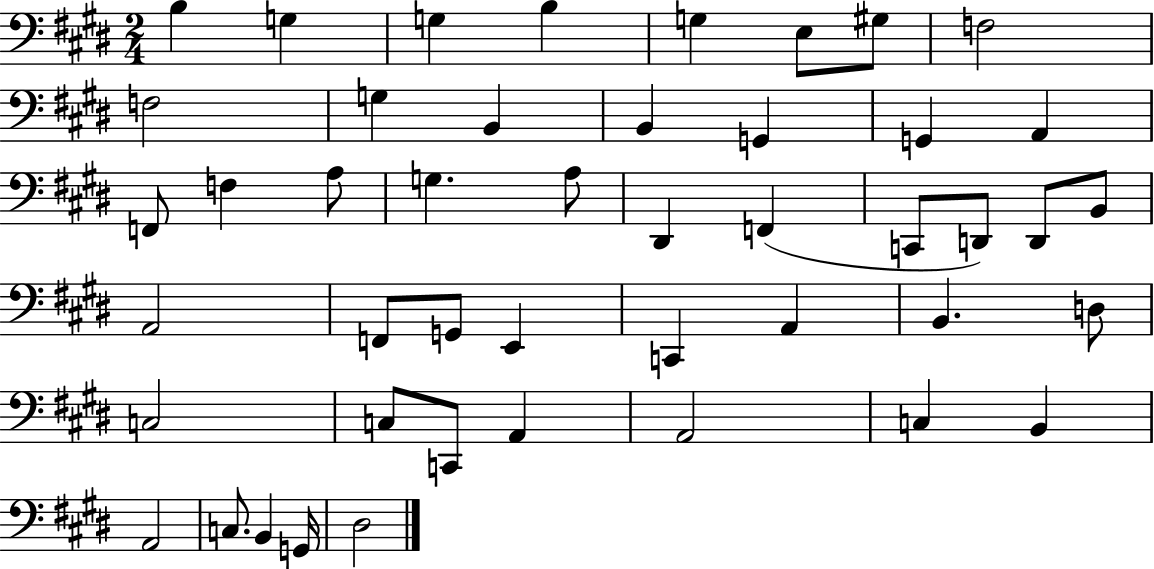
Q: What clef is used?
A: bass